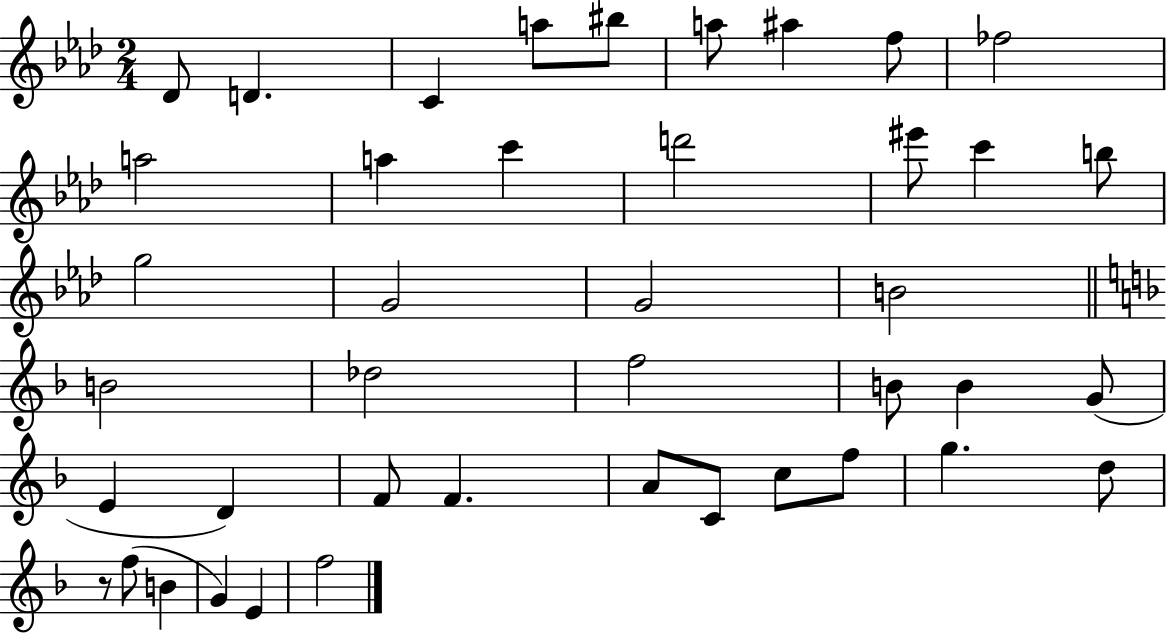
{
  \clef treble
  \numericTimeSignature
  \time 2/4
  \key aes \major
  des'8 d'4. | c'4 a''8 bis''8 | a''8 ais''4 f''8 | fes''2 | \break a''2 | a''4 c'''4 | d'''2 | eis'''8 c'''4 b''8 | \break g''2 | g'2 | g'2 | b'2 | \break \bar "||" \break \key d \minor b'2 | des''2 | f''2 | b'8 b'4 g'8( | \break e'4 d'4) | f'8 f'4. | a'8 c'8 c''8 f''8 | g''4. d''8 | \break r8 f''8( b'4 | g'4) e'4 | f''2 | \bar "|."
}